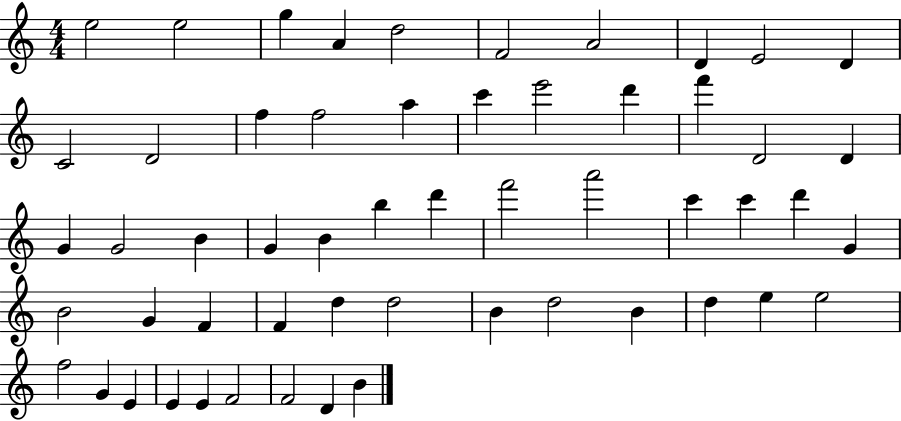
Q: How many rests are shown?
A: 0